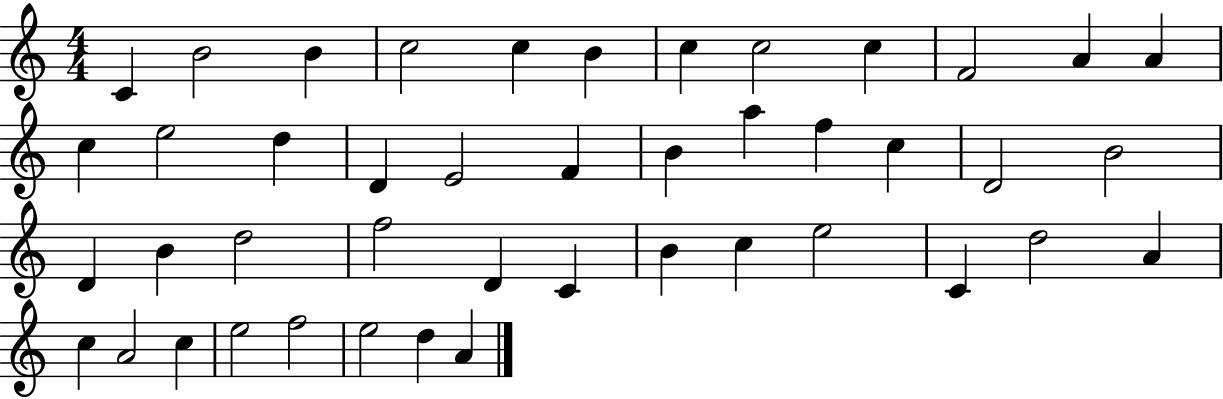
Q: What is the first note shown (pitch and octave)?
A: C4